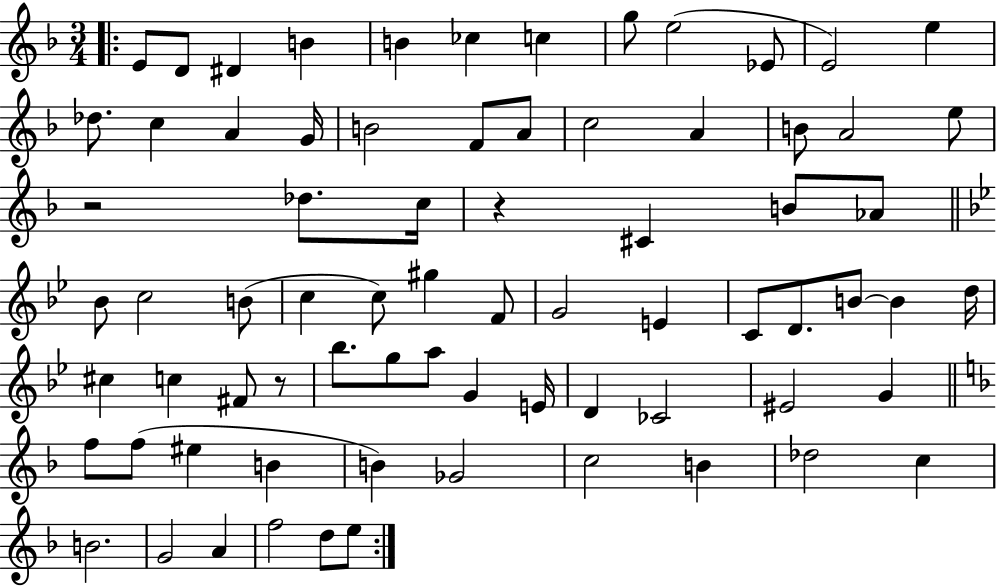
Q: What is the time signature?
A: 3/4